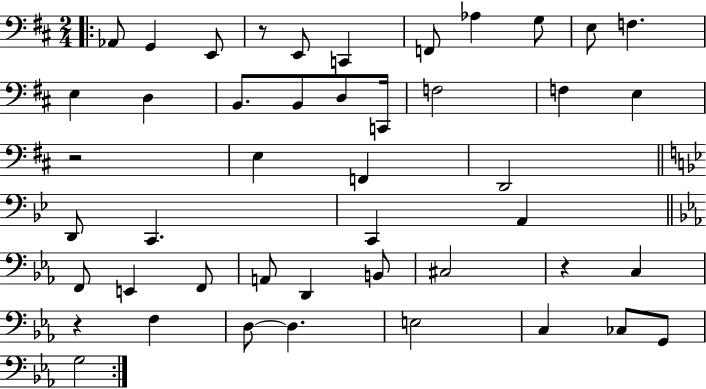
X:1
T:
M:2/4
L:1/8
K:D clef=bass
|: _A,, G,,2 E,, | z E,, =C,,2 | =F,, _A,2 G, | E, =F,3 |
E,2 D,2 | B,,3/2 B,, D, =C,,/2 | =F,4 | =F,2 E,2 |
z4 | E,2 =F,,2 | D,,4 ||
K:Bb clef=bass
D,, C,,3 | C,,2 A,,2 ||
K:Eb clef=bass
F,, =E,,2 F,, | =A,, D,,2 =B,, | ^C,4 | z2 C,2 |
z2 F,2 | D,- D,3 | =E,4 | C,2 _C, G,, |
G,4 :|